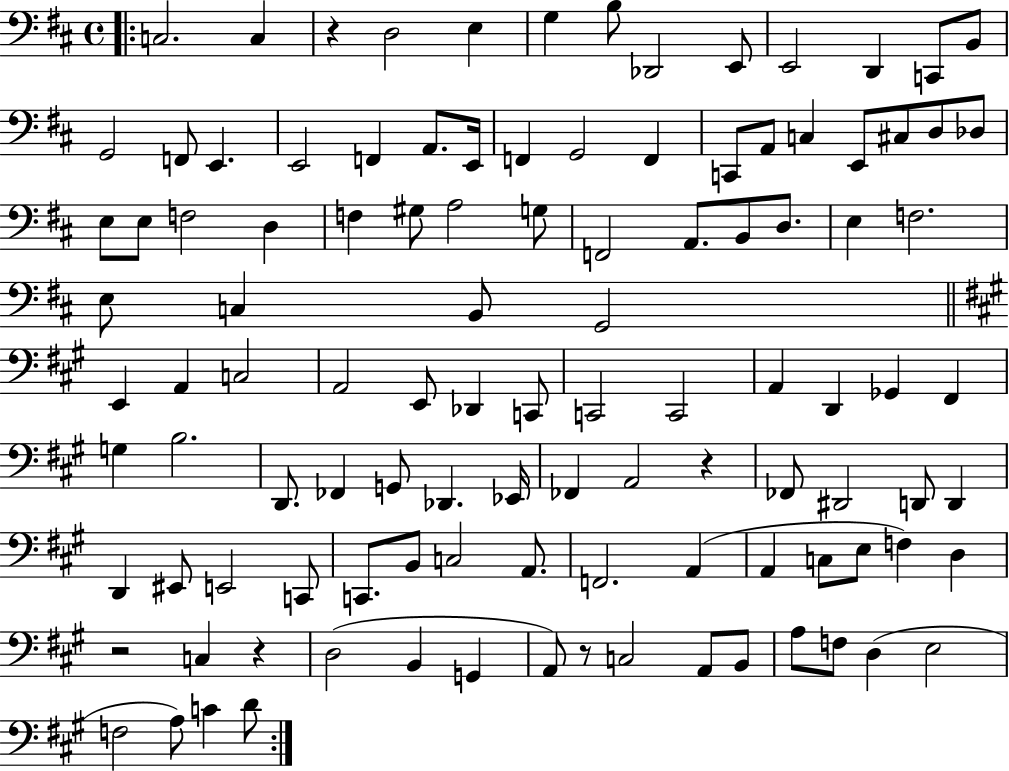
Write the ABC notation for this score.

X:1
T:
M:C
L:1/8
K:D clef=bass
|: =C,6 =C,2 | z2 D,4 E,2 | G,2 B, _D,,4 E,, | E,,4 D,,2 =C,, B,, |
G,,4 =F,, E,,3 | E,,4 =F,,2 A,,3/2 E,,/2 | =F,,2 G,,4 =F,,2 | =C,, A,, =C,2 E,, ^C, D, _D, |
E, E, =F,4 D,2 | =F,2 ^G, A,4 =G, | =F,,4 A,,3/2 B,, D,3/2 | E,2 =F,6 |
E, =C,2 B,, G,,4 ||
K:A clef=bass
E,,2 A,,2 =C,4 | A,,4 E,, _D,,2 =C,, | =C,,4 =C,,4 | A,,2 D,,2 _G,,2 F,,2 |
=G,2 B,6 | D,,3/2 _F,,2 =G,, _D,,3 _E,,/2 | _F,,2 A,,4 z2 | _F,, ^D,,4 =D,, =D,,2 |
D,,2 ^E,, =E,,4 =C,, | =C,,3/2 B,, =C,4 A,,3/2 | =F,,6 (A,,2 | A,,2 =C, E, =F,2) D,2 |
z4 =C,2 z2 | (D,4 B,,2 =G,,2 | A,,) z =C,4 A,, B,, | A, =F, (D,2 E,4 |
=F,4 A,) =C2 D :|